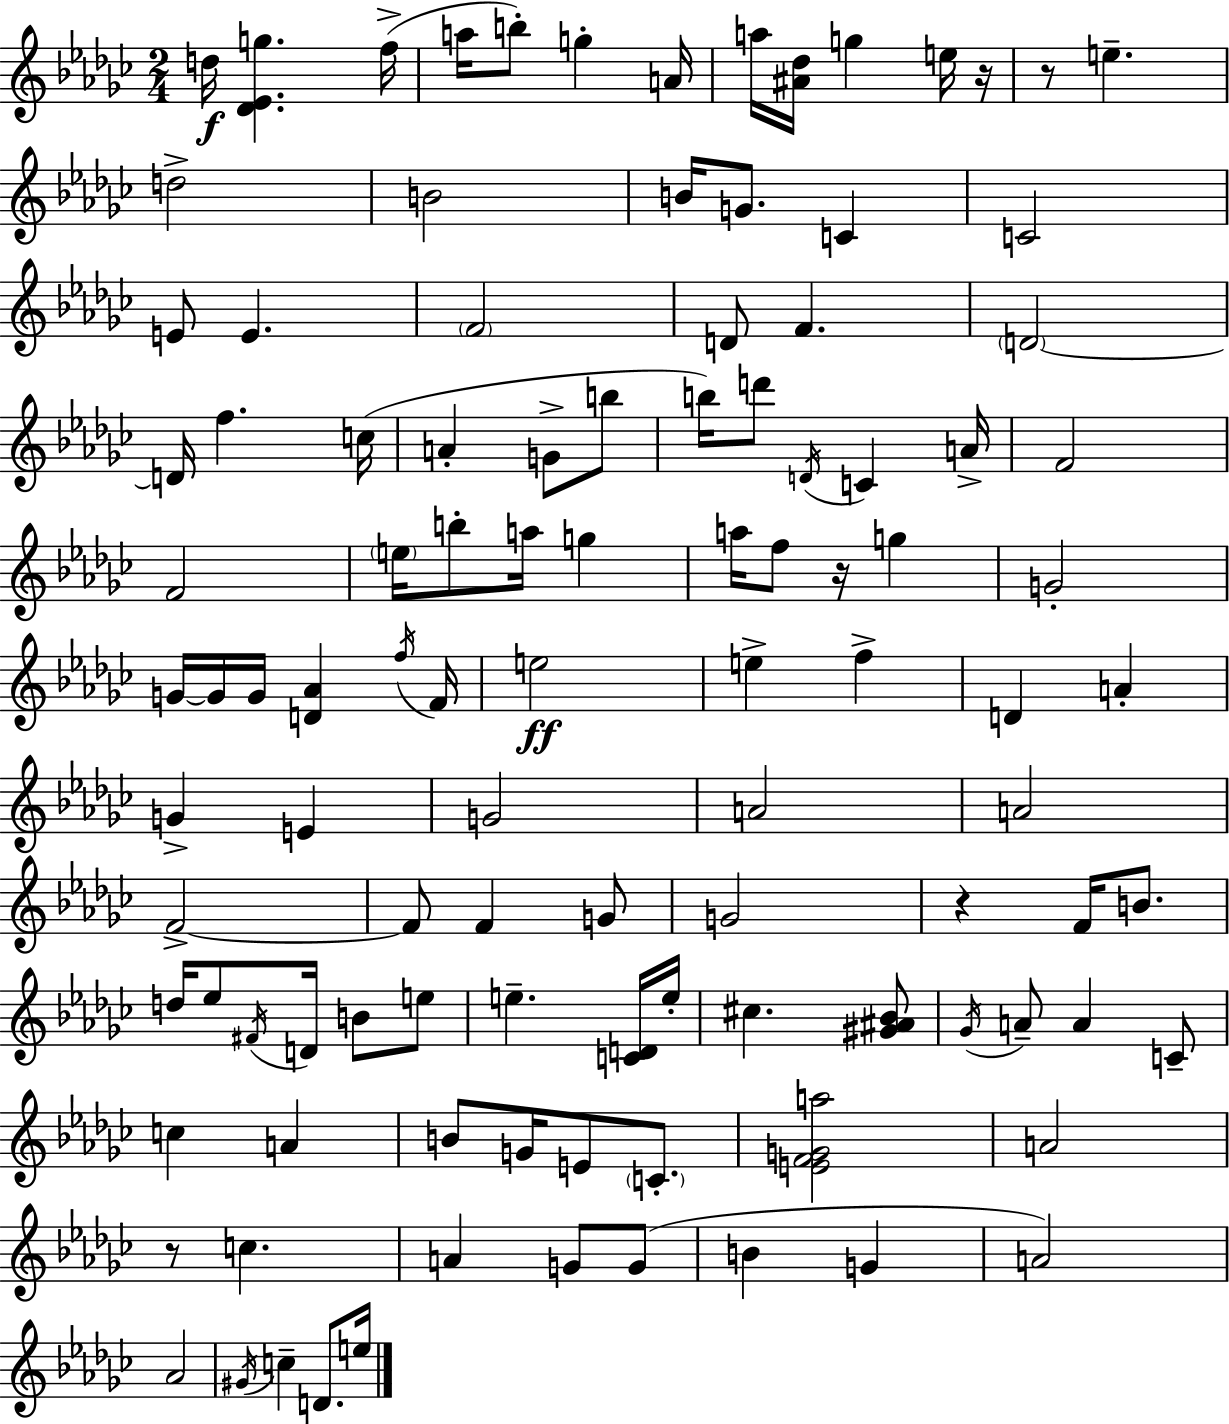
D5/s [Db4,Eb4,G5]/q. F5/s A5/s B5/e G5/q A4/s A5/s [A#4,Db5]/s G5/q E5/s R/s R/e E5/q. D5/h B4/h B4/s G4/e. C4/q C4/h E4/e E4/q. F4/h D4/e F4/q. D4/h D4/s F5/q. C5/s A4/q G4/e B5/e B5/s D6/e {D4/s} C4/q A4/s F4/h F4/h E5/s B5/e A5/s G5/q A5/s F5/e R/s G5/q G4/h G4/s G4/s G4/s [D4,Ab4]/q {F5/s} F4/s E5/h E5/q F5/q D4/q A4/q G4/q E4/q G4/h A4/h A4/h F4/h F4/e F4/q G4/e G4/h R/q F4/s B4/e. D5/s Eb5/e {F#4/s} D4/s B4/e E5/e E5/q. [C4,D4]/s E5/s C#5/q. [G#4,A#4,Bb4]/e {Gb4/s} A4/e A4/q C4/e C5/q A4/q B4/e G4/s E4/e C4/e. [E4,F4,G4,A5]/h A4/h R/e C5/q. A4/q G4/e G4/e B4/q G4/q A4/h Ab4/h {G#4/s} C5/q D4/e. E5/s